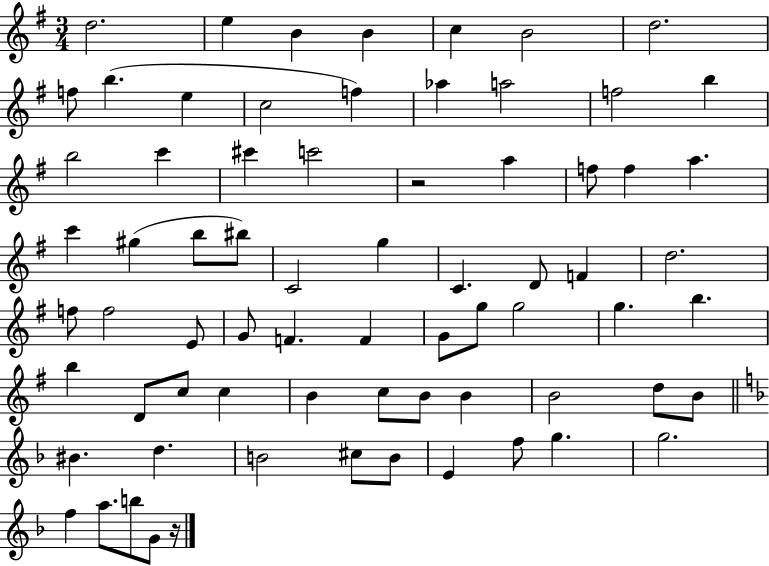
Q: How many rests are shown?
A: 2